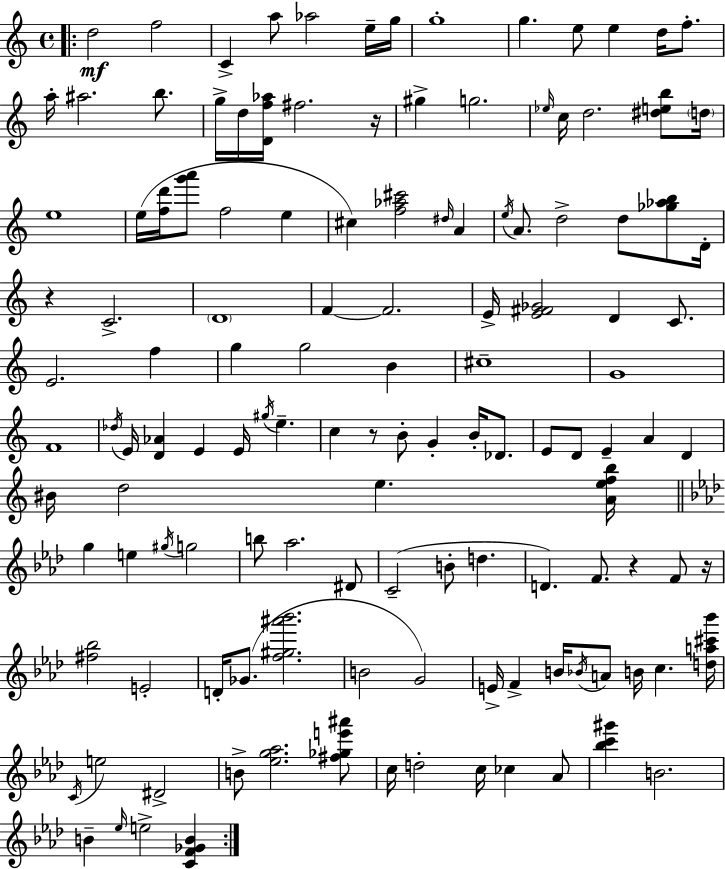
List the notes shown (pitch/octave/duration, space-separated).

D5/h F5/h C4/q A5/e Ab5/h E5/s G5/s G5/w G5/q. E5/e E5/q D5/s F5/e. A5/s A#5/h. B5/e. G5/s D5/s [D4,F5,Ab5]/s F#5/h. R/s G#5/q G5/h. {Eb5/s} C5/s D5/h. [D#5,E5,B5]/e D5/s E5/w E5/s [F5,D6]/s [G6,A6]/e F5/h E5/q C#5/q [F5,Ab5,C#6]/h {D#5/s} A4/q {E5/s} A4/e. D5/h D5/e [Gb5,Ab5,B5]/e D4/s R/q C4/h. D4/w F4/q F4/h. E4/s [E4,F#4,Gb4]/h D4/q C4/e. E4/h. F5/q G5/q G5/h B4/q C#5/w G4/w F4/w {Db5/s} E4/s [D4,Ab4]/q E4/q E4/s {G#5/s} E5/q. C5/q R/e B4/e G4/q B4/s Db4/e. E4/e D4/e E4/q A4/q D4/q B#4/s D5/h E5/q. [A4,E5,F5,B5]/s G5/q E5/q {G#5/s} G5/h B5/e Ab5/h. D#4/e C4/h B4/e D5/q. D4/q. F4/e. R/q F4/e R/s [F#5,Bb5]/h E4/h D4/s Gb4/e. [F5,G#5,A#6,Bb6]/h. B4/h G4/h E4/s F4/q B4/s {Bb4/s} A4/e B4/s C5/q. [D5,A5,C#6,Bb6]/s {C4/s} E5/h D#4/h B4/e [Eb5,G5,Ab5]/h. [F#5,Gb5,E6,A#6]/e C5/s D5/h C5/s Cb5/q Ab4/e [Bb5,C6,G#6]/q B4/h. B4/q {Eb5/s} E5/h [C4,F4,Gb4,B4]/q